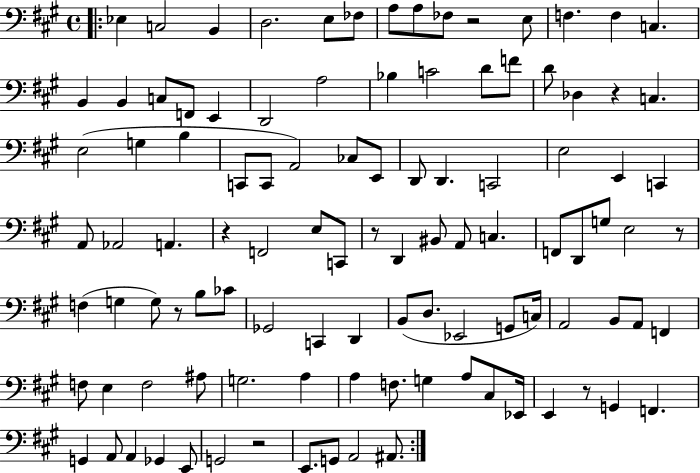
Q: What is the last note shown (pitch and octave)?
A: A#2